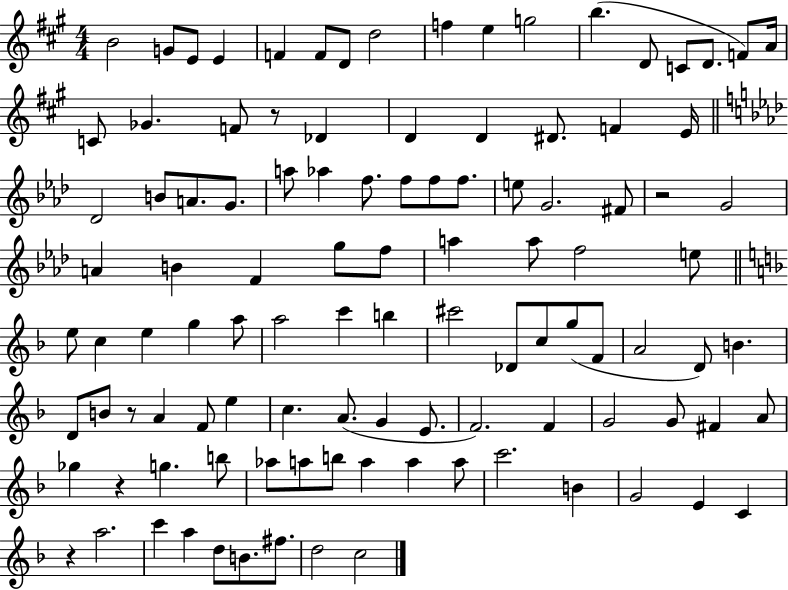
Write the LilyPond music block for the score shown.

{
  \clef treble
  \numericTimeSignature
  \time 4/4
  \key a \major
  b'2 g'8 e'8 e'4 | f'4 f'8 d'8 d''2 | f''4 e''4 g''2 | b''4.( d'8 c'8 d'8. f'8) a'16 | \break c'8 ges'4. f'8 r8 des'4 | d'4 d'4 dis'8. f'4 e'16 | \bar "||" \break \key aes \major des'2 b'8 a'8. g'8. | a''8 aes''4 f''8. f''8 f''8 f''8. | e''8 g'2. fis'8 | r2 g'2 | \break a'4 b'4 f'4 g''8 f''8 | a''4 a''8 f''2 e''8 | \bar "||" \break \key f \major e''8 c''4 e''4 g''4 a''8 | a''2 c'''4 b''4 | cis'''2 des'8 c''8 g''8( f'8 | a'2 d'8) b'4. | \break d'8 b'8 r8 a'4 f'8 e''4 | c''4. a'8.( g'4 e'8. | f'2.) f'4 | g'2 g'8 fis'4 a'8 | \break ges''4 r4 g''4. b''8 | aes''8 a''8 b''8 a''4 a''4 a''8 | c'''2. b'4 | g'2 e'4 c'4 | \break r4 a''2. | c'''4 a''4 d''8 b'8. fis''8. | d''2 c''2 | \bar "|."
}